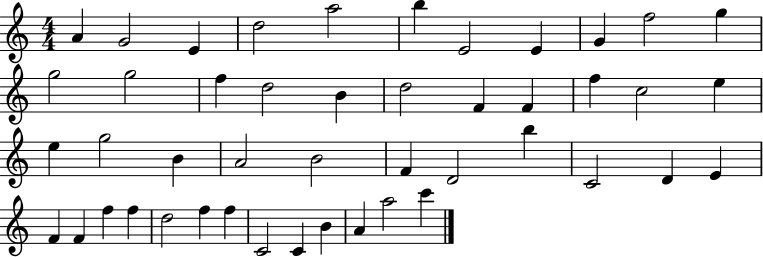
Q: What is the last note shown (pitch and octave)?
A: C6